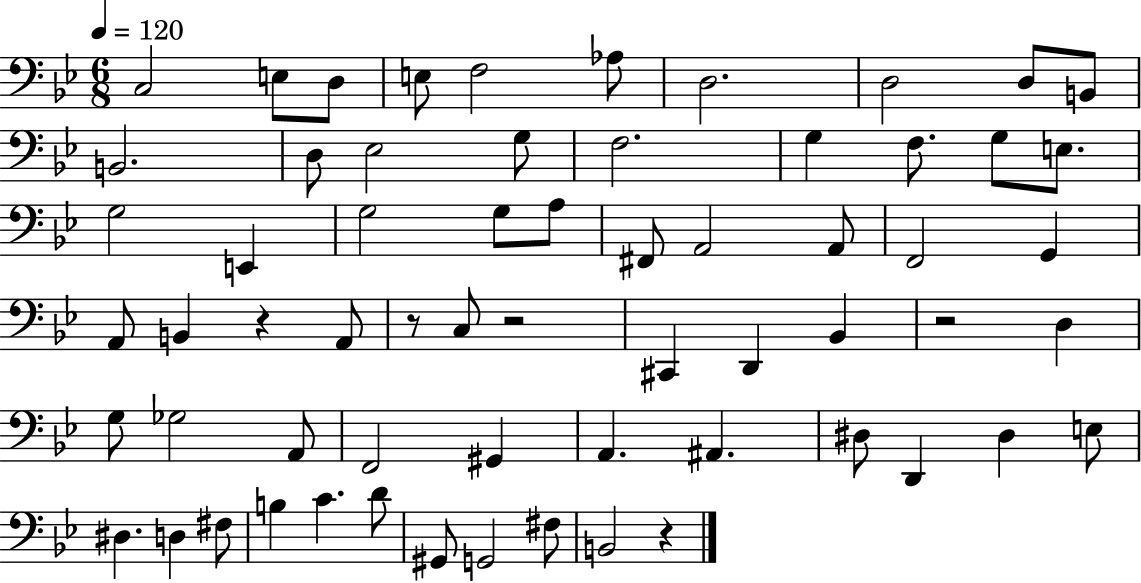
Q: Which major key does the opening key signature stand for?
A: Bb major